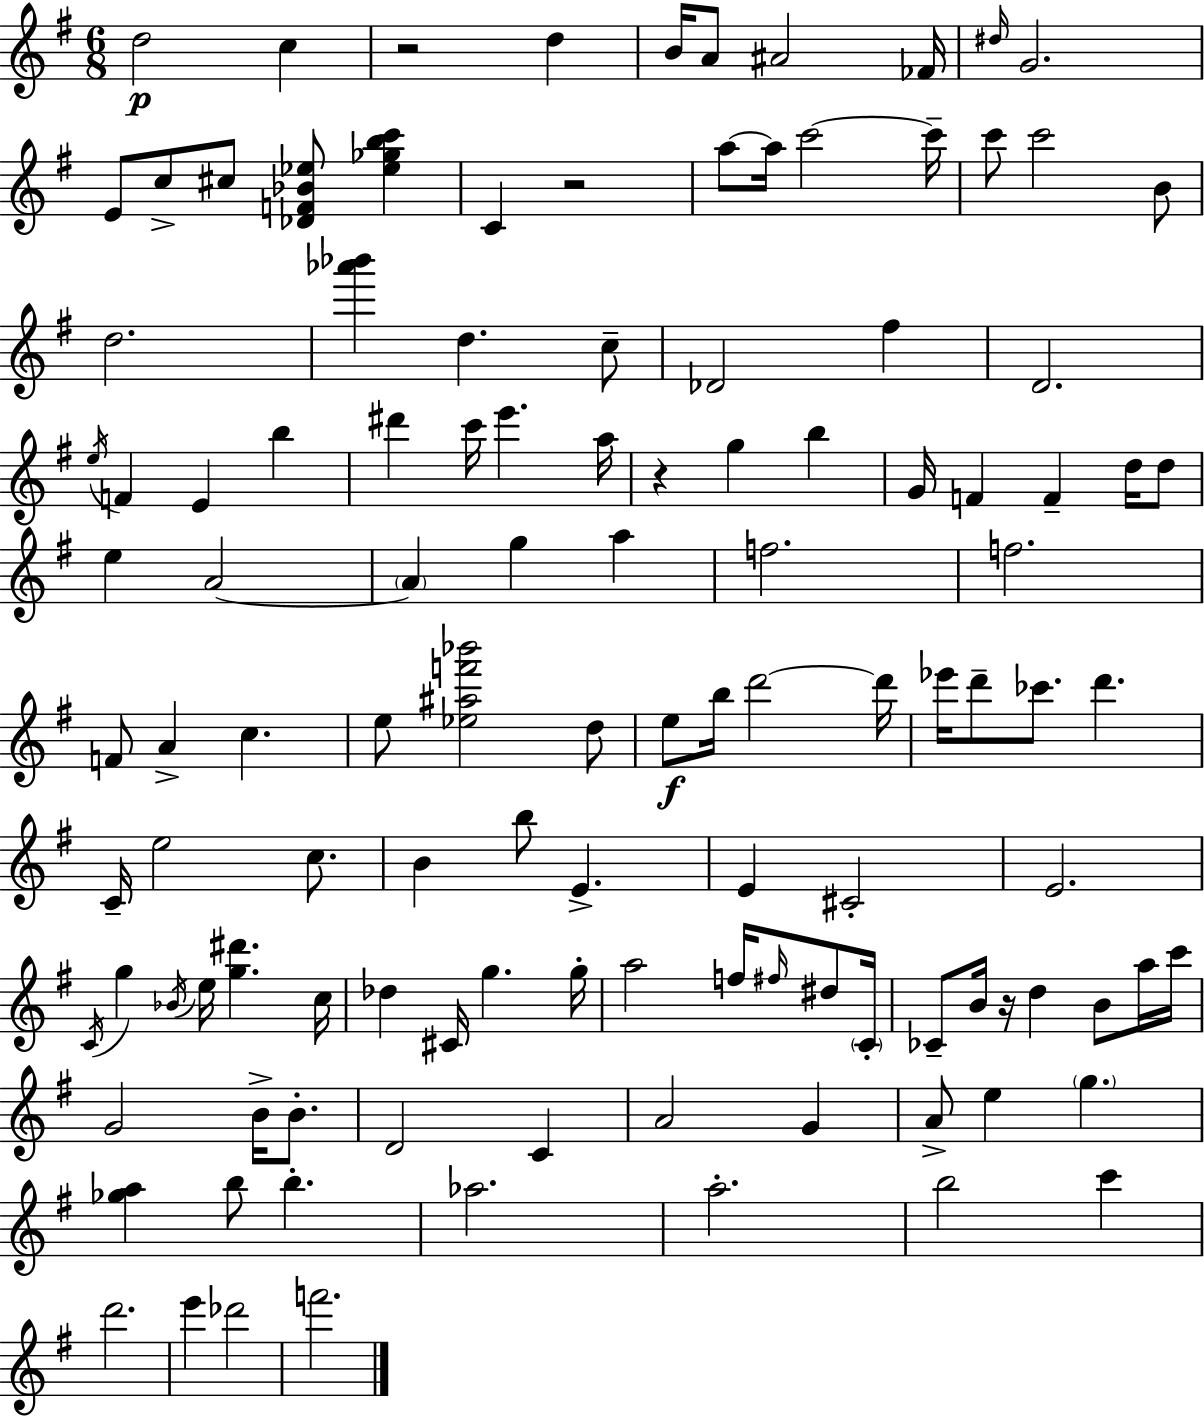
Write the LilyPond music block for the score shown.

{
  \clef treble
  \numericTimeSignature
  \time 6/8
  \key e \minor
  d''2\p c''4 | r2 d''4 | b'16 a'8 ais'2 fes'16 | \grace { dis''16 } g'2. | \break e'8 c''8-> cis''8 <des' f' bes' ees''>8 <ees'' ges'' b'' c'''>4 | c'4 r2 | a''8~ a''16 c'''2~ c'''16-- | c'''8 c'''2 b'8 | \break d''2. | <aes''' bes'''>4 d''4. c''8-- | des'2 fis''4 | d'2. | \break \acciaccatura { e''16 } f'4 e'4 b''4 | dis'''4 c'''16 e'''4. a''16 | r4 g''4 b''4 | g'16 f'4 f'4-- d''16 d''8 | \break e''4 a'2~ | \parenthesize a'4 g''4 a''4 | f''2. | f''2. | \break f'8 a'4-> c''4. | e''8 <ees'' ais'' f''' bes'''>2 d''8 | e''8\f b''16 d'''2~ d'''16 | ees'''16 d'''8-- ces'''8. d'''4. | \break c'16-- e''2 c''8. | b'4 b''8 e'4.-> | e'4 cis'2-. | e'2. | \break \acciaccatura { c'16 } g''4 \acciaccatura { bes'16 } e''16 <g'' dis'''>4. c''16 | des''4 cis'16 g''4. g''16-. | a''2 f''16 \grace { fis''16 } dis''8 \parenthesize c'16-. | ces'8-- b'16 r16 d''4 b'8 a''16 c'''16 | \break g'2 b'16-> b'8.-. | d'2 c'4 | a'2 g'4 | a'8-> e''4 \parenthesize g''4. | \break <ges'' a''>4 b''8 b''4.-. | aes''2. | a''2.-. | b''2 c'''4 | \break d'''2. | e'''4 des'''2 | f'''2. | \bar "|."
}